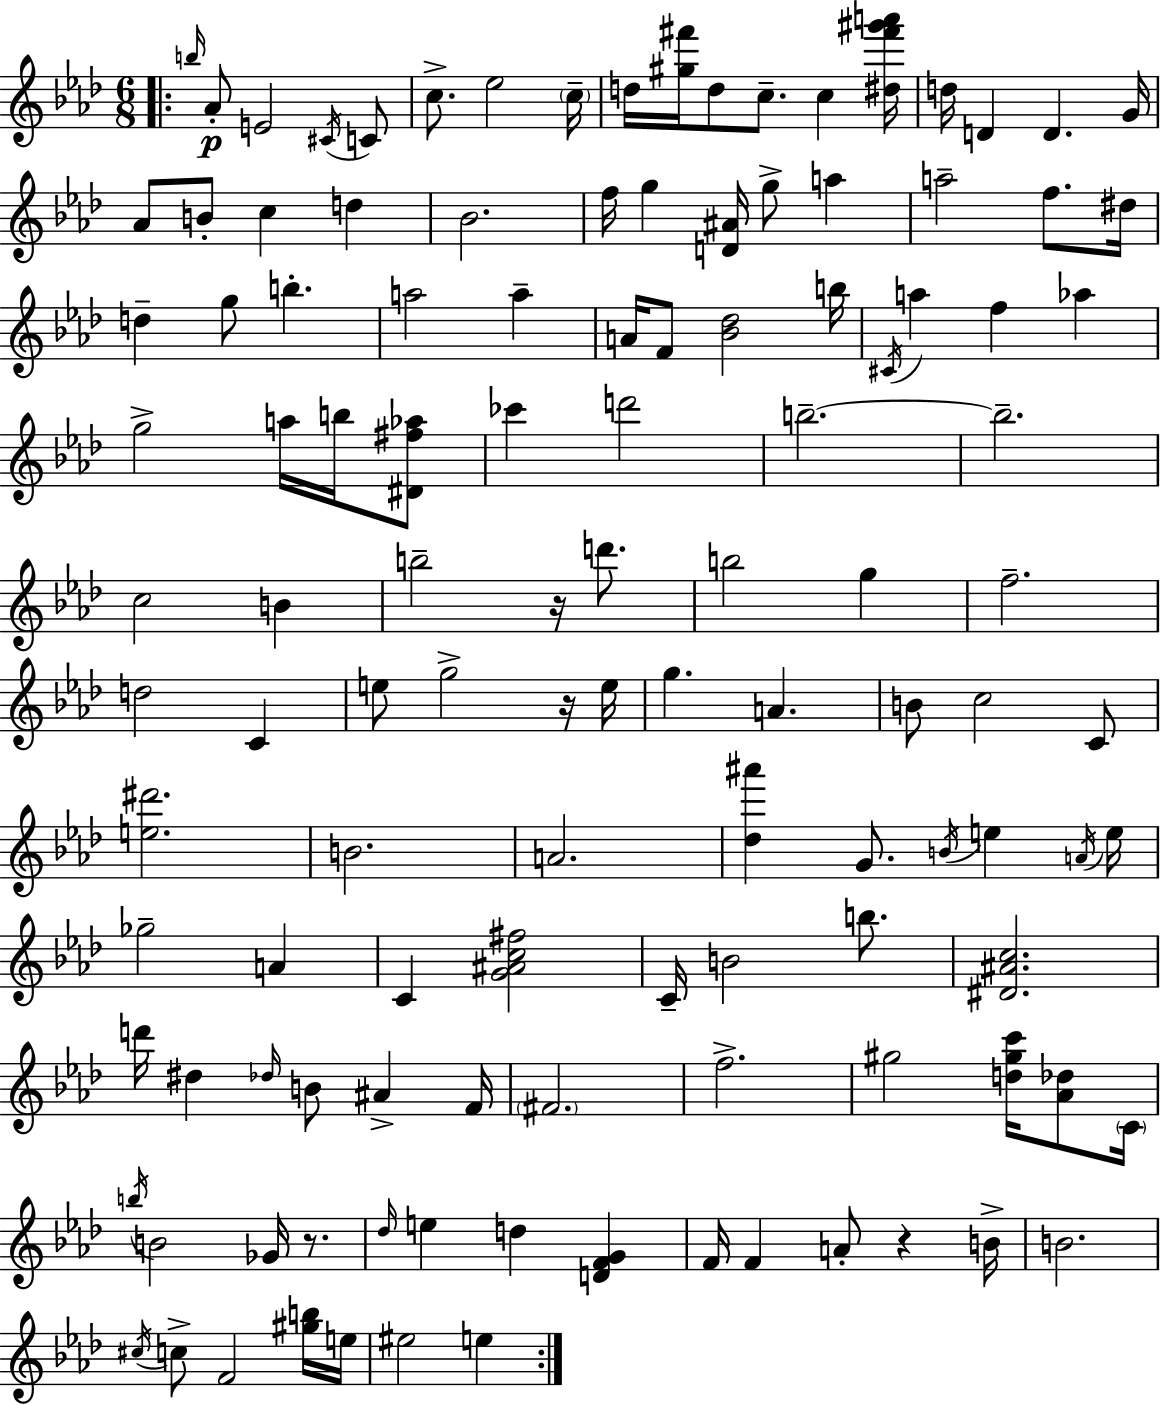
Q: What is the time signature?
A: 6/8